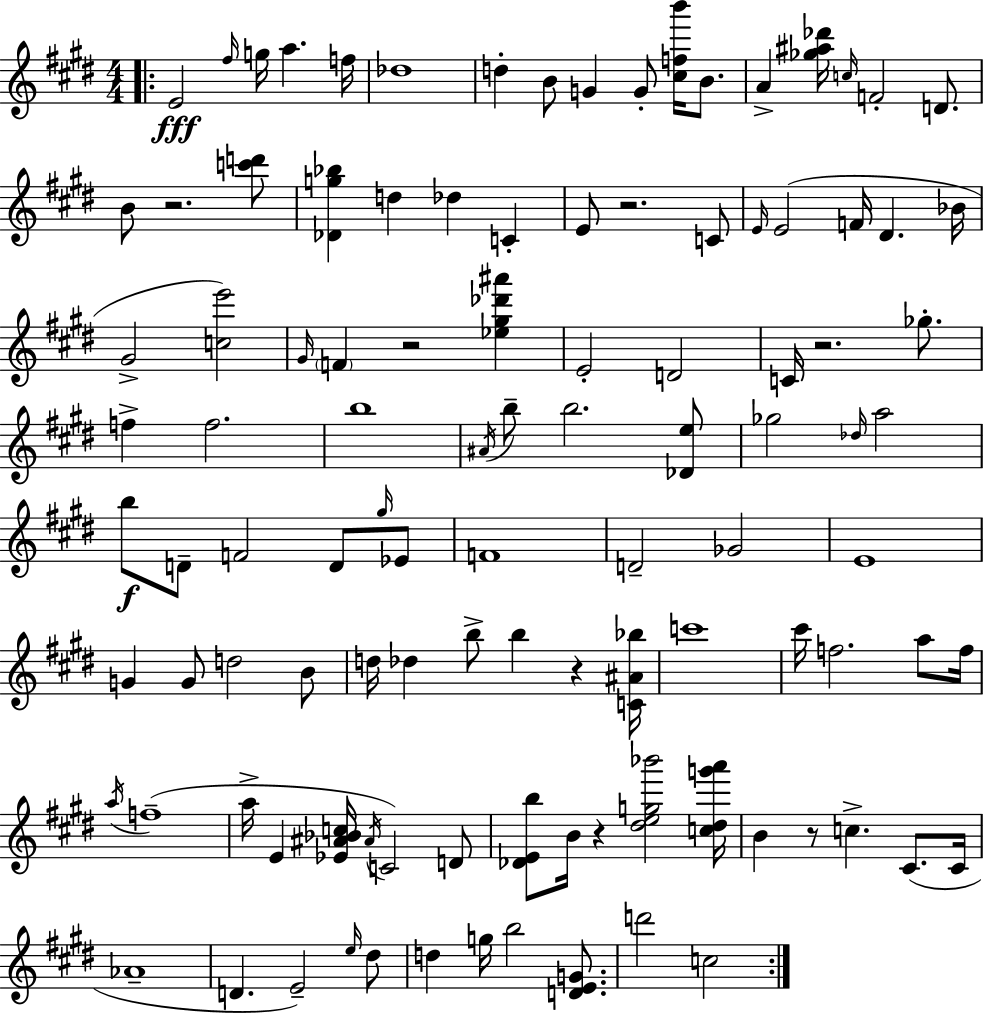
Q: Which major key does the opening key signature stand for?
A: E major